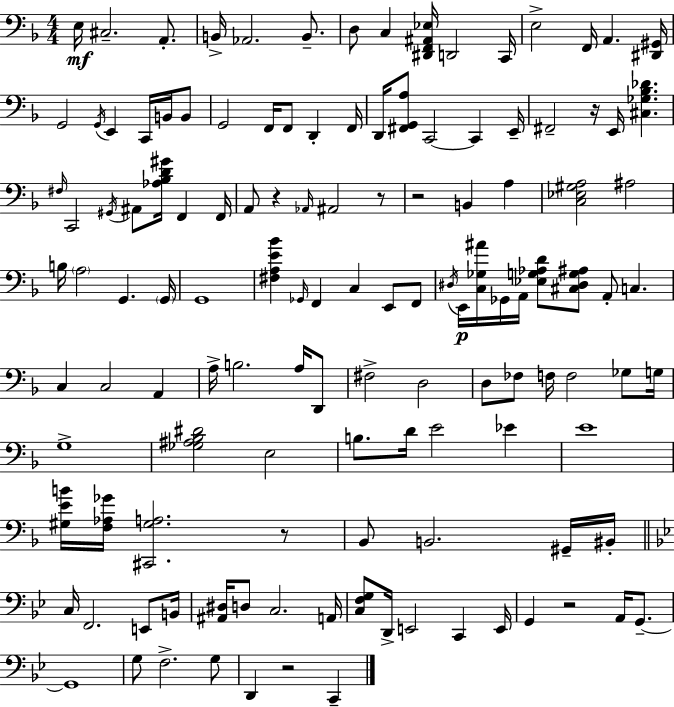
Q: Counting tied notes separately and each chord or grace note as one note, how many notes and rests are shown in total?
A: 127